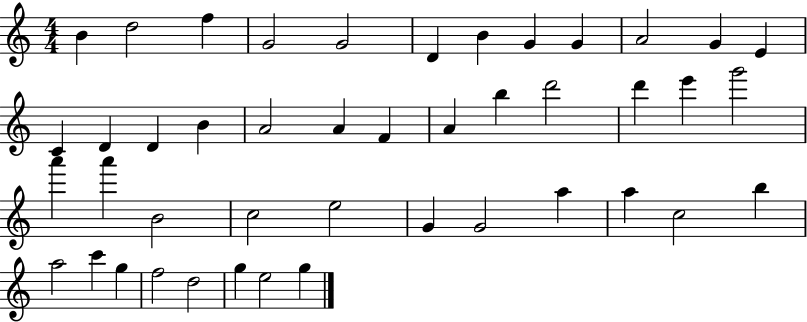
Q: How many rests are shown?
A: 0